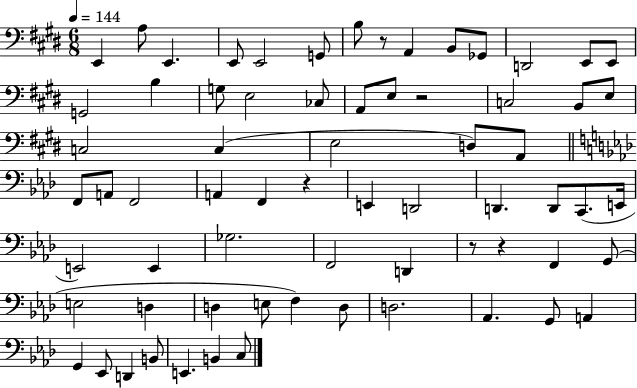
X:1
T:
M:6/8
L:1/8
Q:1/4=144
K:E clef=bass
E,,2 A, E,,3 | E,, E,,4 =G,, | B, z A,,2 B,, _G,, | =D,,4 E,, E,, |
=G,,4 B,2 | =G, E,4 _C, | A,, E, z4 | =C,4 B,, E, |
=C,4 (=C,2 | E,4 =D,) A,, ||
K:Ab clef=bass
F,, =A,, F,,4 | =A,,2 F,,2 z2 | =E,,2 =D,,4 | =D,,3 =D,, (C,,3/2 =E,,/2 |
=E,,4) =E,,2 | _G,6 | F,,4 =D,,2 | z z2 F,,2 (G,, |
=E,4 =D,2 | =D,2 =E, F,2) =D, | =D,6 | A,,3 G,, =A,,2 |
G,,2 E,, =D,,2 =B,, | =E,,3 =B,,2 C, |]